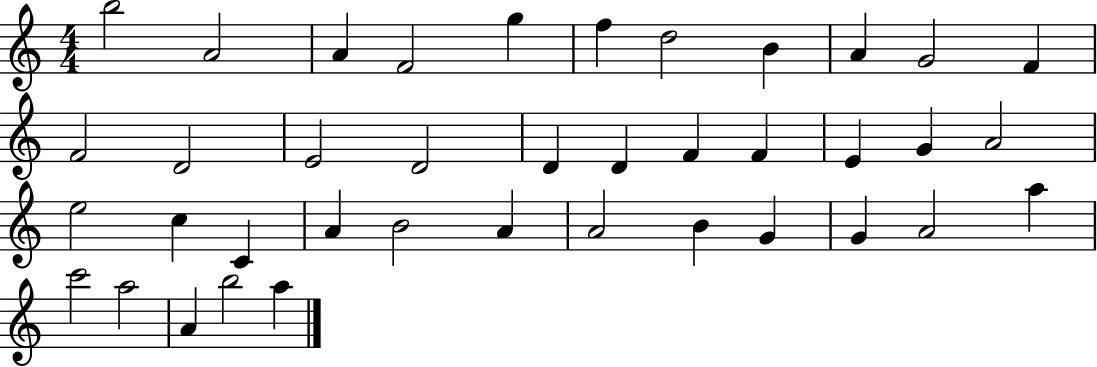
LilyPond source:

{
  \clef treble
  \numericTimeSignature
  \time 4/4
  \key c \major
  b''2 a'2 | a'4 f'2 g''4 | f''4 d''2 b'4 | a'4 g'2 f'4 | \break f'2 d'2 | e'2 d'2 | d'4 d'4 f'4 f'4 | e'4 g'4 a'2 | \break e''2 c''4 c'4 | a'4 b'2 a'4 | a'2 b'4 g'4 | g'4 a'2 a''4 | \break c'''2 a''2 | a'4 b''2 a''4 | \bar "|."
}